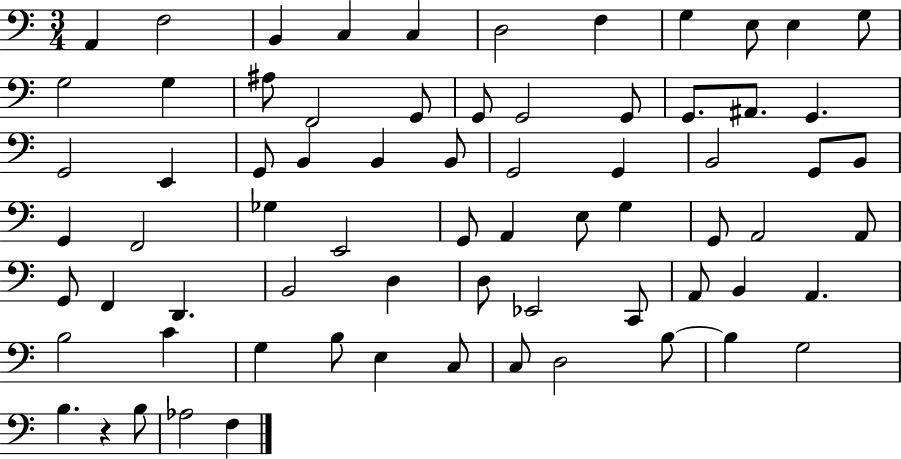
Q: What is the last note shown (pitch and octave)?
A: F3